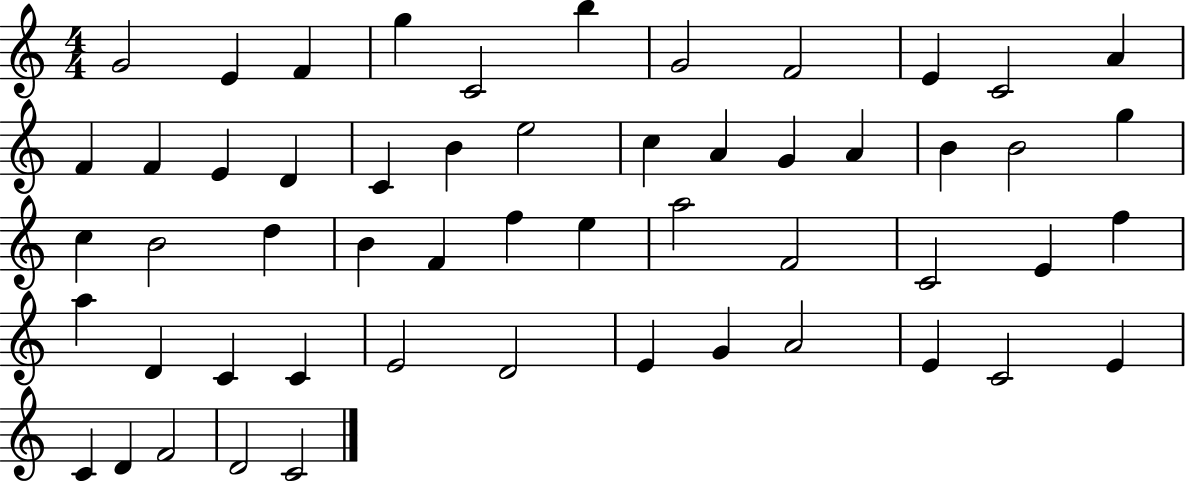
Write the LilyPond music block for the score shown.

{
  \clef treble
  \numericTimeSignature
  \time 4/4
  \key c \major
  g'2 e'4 f'4 | g''4 c'2 b''4 | g'2 f'2 | e'4 c'2 a'4 | \break f'4 f'4 e'4 d'4 | c'4 b'4 e''2 | c''4 a'4 g'4 a'4 | b'4 b'2 g''4 | \break c''4 b'2 d''4 | b'4 f'4 f''4 e''4 | a''2 f'2 | c'2 e'4 f''4 | \break a''4 d'4 c'4 c'4 | e'2 d'2 | e'4 g'4 a'2 | e'4 c'2 e'4 | \break c'4 d'4 f'2 | d'2 c'2 | \bar "|."
}